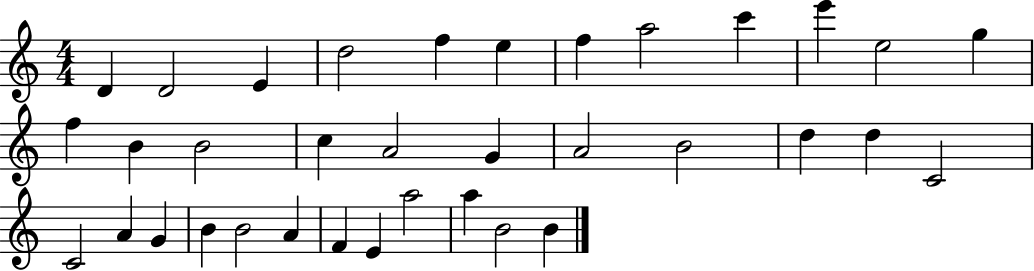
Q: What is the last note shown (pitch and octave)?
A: B4